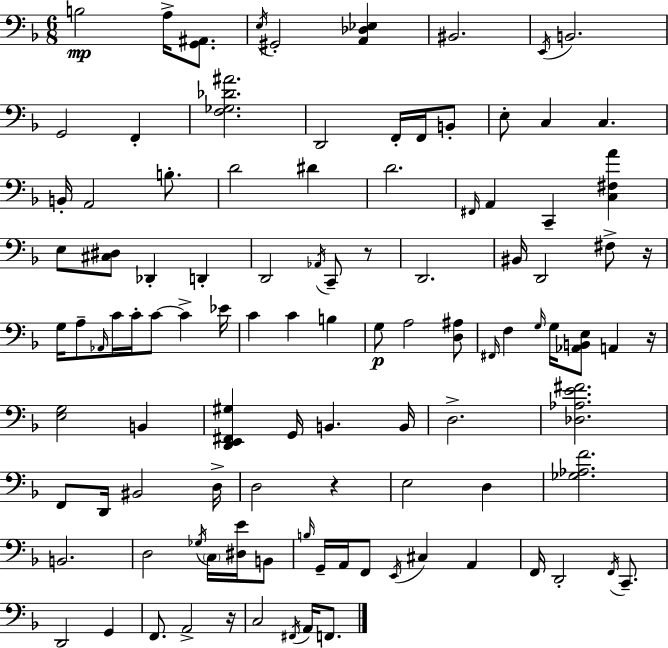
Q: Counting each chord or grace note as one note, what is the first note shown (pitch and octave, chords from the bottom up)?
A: B3